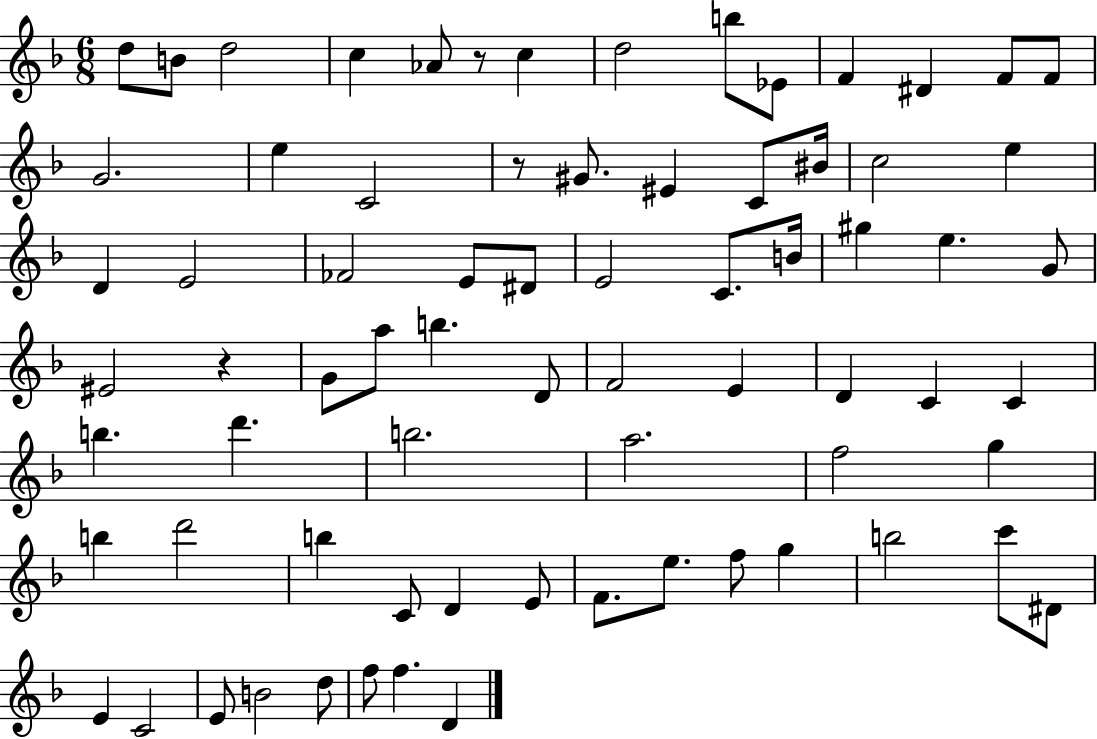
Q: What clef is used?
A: treble